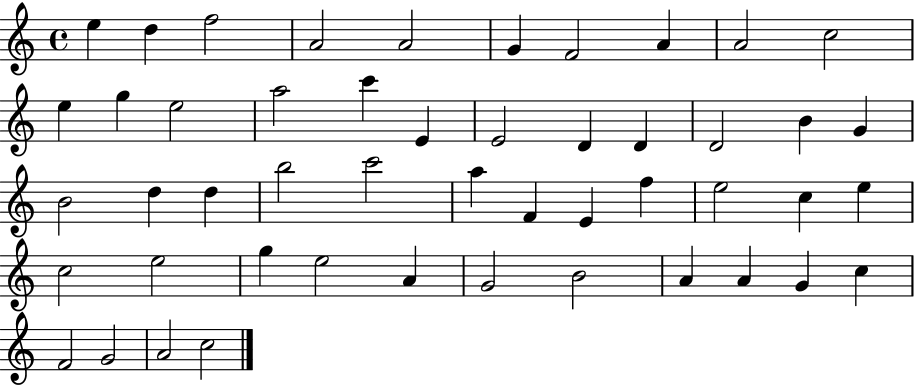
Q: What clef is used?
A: treble